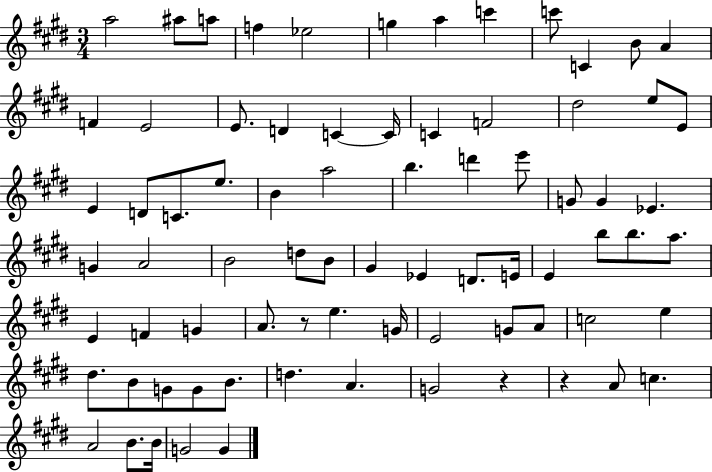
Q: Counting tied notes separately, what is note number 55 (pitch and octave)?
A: E4